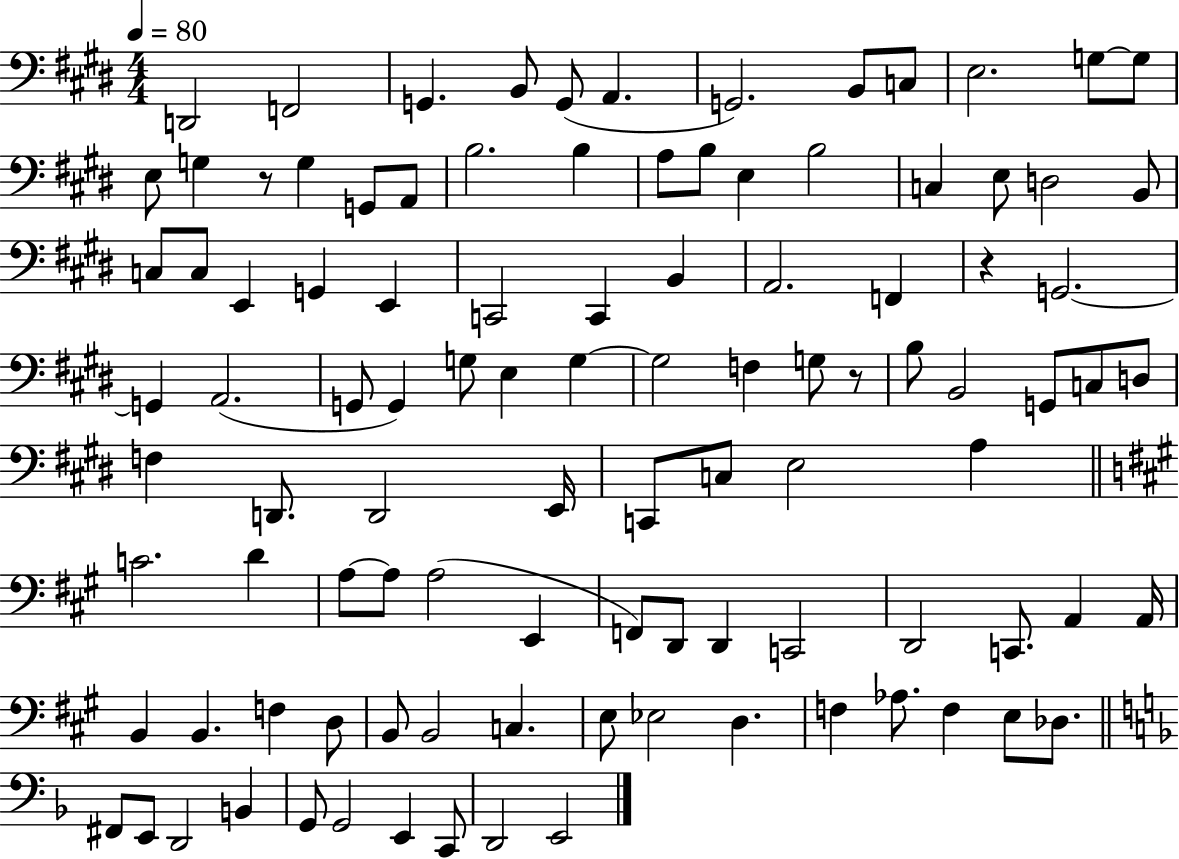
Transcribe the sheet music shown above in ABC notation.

X:1
T:
M:4/4
L:1/8
Q:1/4=80
K:E clef=bass
=D,,4 =F,,4 | =G,,3 B,, (=G,, A,,3 | =G,,6) B,, =C, | E,6 =G,- =G, |
E, =G,2 z =G,2 =G,, A,, | B,6 B,2 | A, B, E,2 B,4 | =C,2 E, =D,4 B,, |
=C, =C, E,,2 =G,,2 E,,2 | =C,,4 =C,,2 B,,2 | A,,6 =F,,2 | z2 =G,,6- |
=G,,2 (A,,6 | =G,, =G,,2) =G, E,2 =G,2- | =G,4 =F,2 =G, z | B, B,,4 =G,, =C, =D, |
=F,2 =D,,3/2 =D,,4 E,,/2 | =C,, =C, E,4 A,2 ||
K:A clef=bass
=C6 D2 | A,- A, (A,4 E,,2 | =F,,) D,, D,,2 =C,,4 | D,,4 =C,,3/2 A,,2 A,,/2 |
B,,2 B,,3 =F,2 D, | B,, B,,4 =C,3 | E, _E,4 D,3 | =F,2 _A,3/2 =F,2 E, _D,3/2 ||
K:F clef=bass
^F,, E,, D,,4 =B,,2 | G,, G,,4 E,,2 C,, | D,,4 E,,4 |]